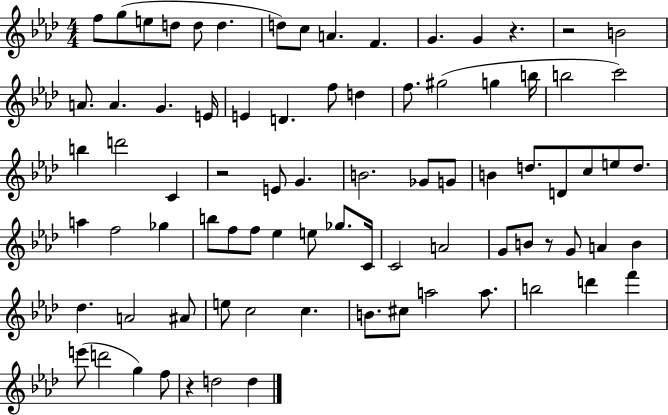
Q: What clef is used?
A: treble